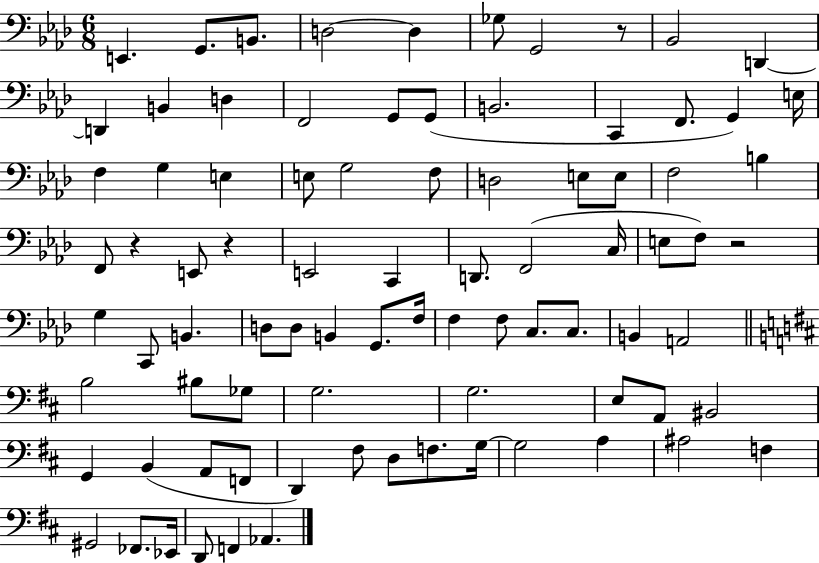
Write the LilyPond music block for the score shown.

{
  \clef bass
  \numericTimeSignature
  \time 6/8
  \key aes \major
  e,4. g,8. b,8. | d2~ d4 | ges8 g,2 r8 | bes,2 d,4~ | \break d,4 b,4 d4 | f,2 g,8 g,8( | b,2. | c,4 f,8. g,4) e16 | \break f4 g4 e4 | e8 g2 f8 | d2 e8 e8 | f2 b4 | \break f,8 r4 e,8 r4 | e,2 c,4 | d,8. f,2( c16 | e8 f8) r2 | \break g4 c,8 b,4. | d8 d8 b,4 g,8. f16 | f4 f8 c8. c8. | b,4 a,2 | \break \bar "||" \break \key d \major b2 bis8 ges8 | g2. | g2. | e8 a,8 bis,2 | \break g,4 b,4( a,8 f,8 | d,4) fis8 d8 f8. g16~ | g2 a4 | ais2 f4 | \break gis,2 fes,8. ees,16 | d,8 f,4 aes,4. | \bar "|."
}